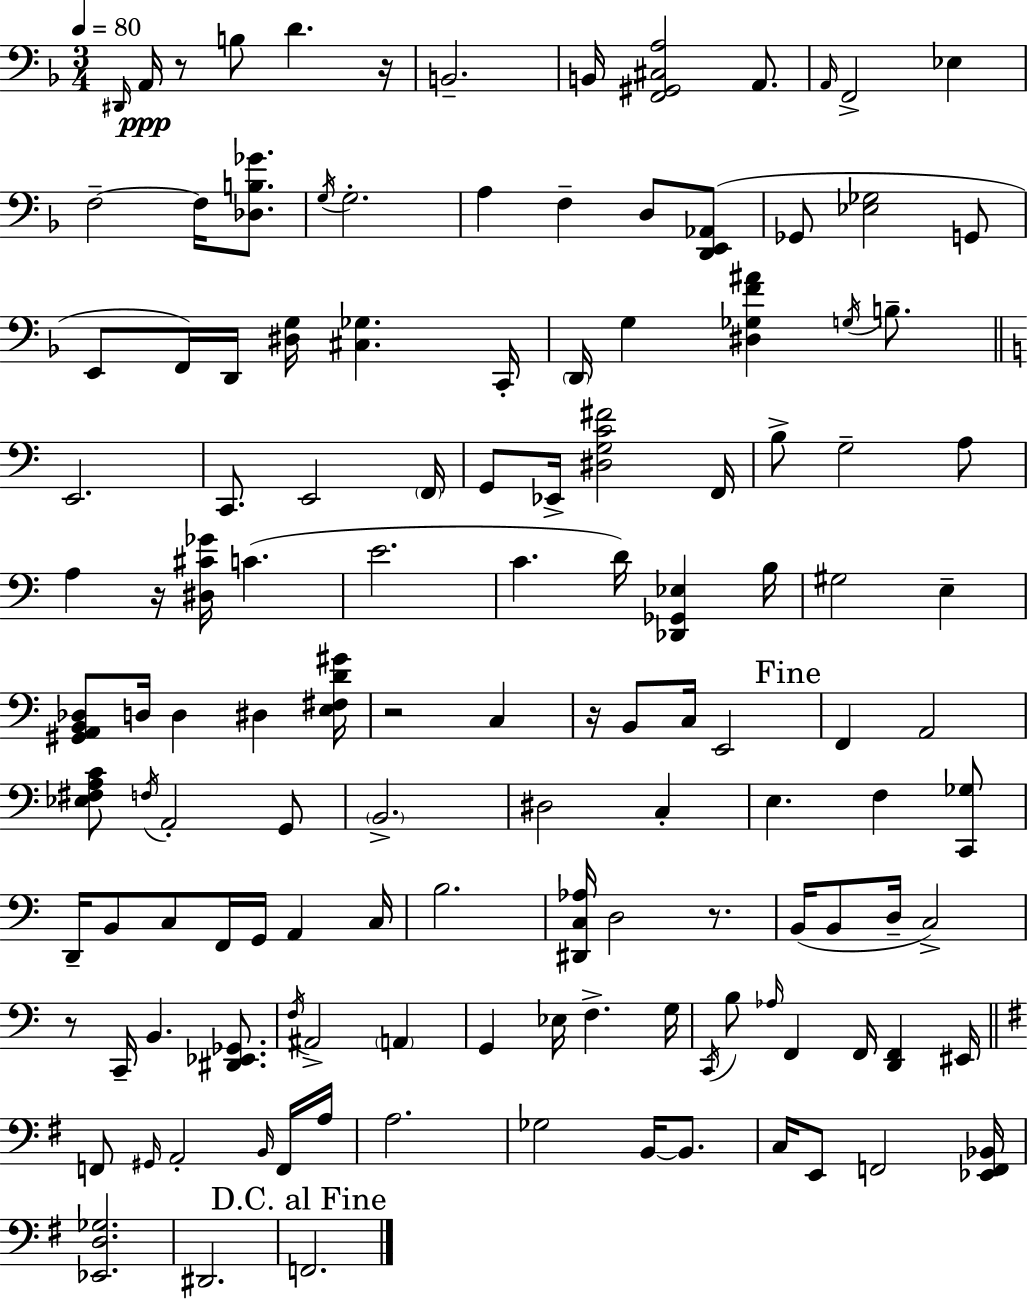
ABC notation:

X:1
T:
M:3/4
L:1/8
Q:1/4=80
K:F clef=bass
{^D,,/2} !ppp!A,,/2 z =B, =D3 z/2 | !tenuto!=B,,6 | =B,,/2 [F,,^G,,^C,A,]4 A,,3/2 | {A,,/2} !accent!F,,4 _E,2 |
!tenuto!F,4- F,/2 [_D,=B,_G]3/2 | {/G,/2} .G,6 | A,2 !tenuto!F,2 D, ([D,,E,,_A,,] | _G,, [_E,_G,]4 =G,, |
E,, F,,/2) D,,/2 [^D,G,]/2 [^C,_G,]3 .=C,,/2 | D,,/2 G,2 [^D,_G,F^A]2 {/=G,/2} !tenuto!=B,3/2 ||
K:C clef=bass
E,,6 | C,,3/2 E,,4 F,,/2 | G,, !accent!_E,,/2 [^D,G,C^F]4 =F,,/2 | !accent!B, !tenuto!G,4 A, |
A,2 z/2 [^D,^C_G]/2 (=C3 | E6 | C3 D/2) [_D,,_G,,_E,]2 B,/2 | ^G,4 !tenuto!E,2 |
[^G,,A,,B,,_D,] =D,/2 =D,2 ^D,2 [E,^F,=D^G]/2 | z4 C,2 | z/2 B,, C,/2 E,,4 "^Fine"| F,,2 A,,4 |
[_E,^F,A,C] {/=F,/2} .A,,4 G,, | !accent!B,,6 | ^D,4 .C,2 | E,3 F,2 [C,,_G,] |
!tenuto!D,,/2 B,, C, F,,/2 G,,/2 A,,2 C,/2 | B,6 | [^D,,C,_A,]/2 =D,4 z3/2 | (B,,/2 B,, !tenuto!D,/2 !accent!C,4) |
z !tenuto!C,,/2 B,,3 [^D,,_E,,_G,,]3/2 | {/F,/2} !accent!^A,,4 =A,,2 | G,,2 _E,/2 !accent!F,3 G,/2 | {/C,,/2} B, {_A,/2} F,,2 F,,/2 [D,,F,,]2 ^E,,/2 ||
K:G clef=bass
=F,, {^G,,/2} .A,,4 {B,,/2} =F,,/2 A,/2 | A,6 | _G,4 B,,/2- B,,3/2 | C,/2 E,, =F,,4 [_E,,=F,,_B,,]/2 |
[_E,,D,_G,]6 | ^D,,6 | =F,,6 "^D.C. al Fine"|]